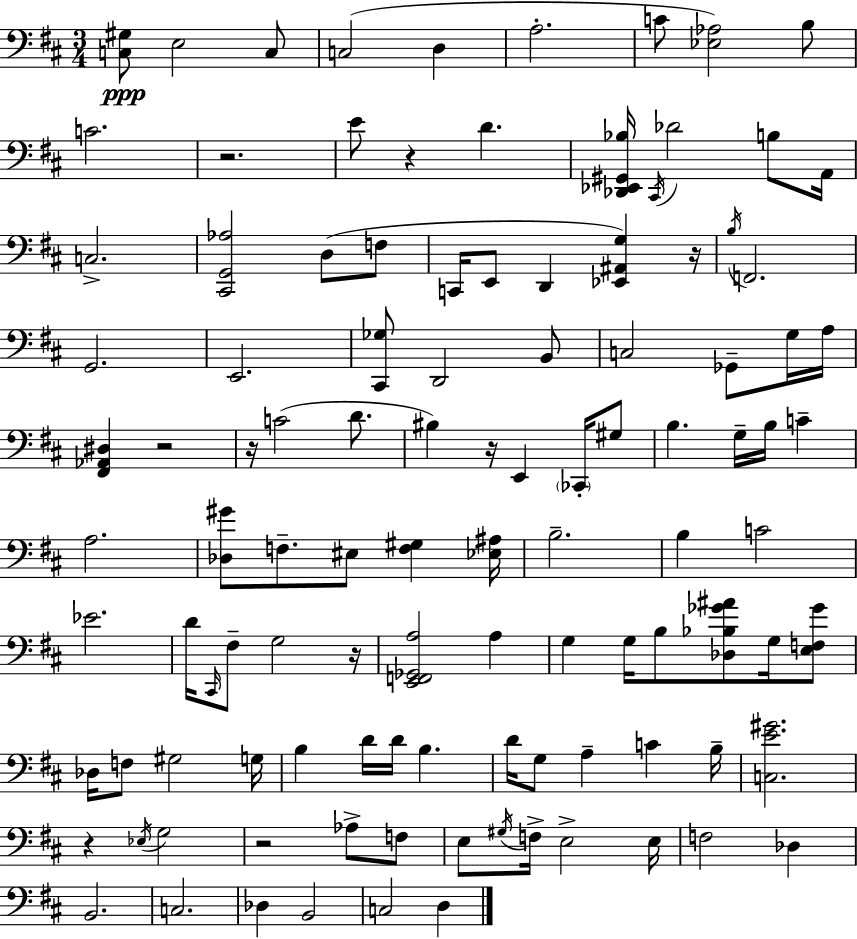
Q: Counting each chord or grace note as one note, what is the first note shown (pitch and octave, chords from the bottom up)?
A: [C3,G#3]